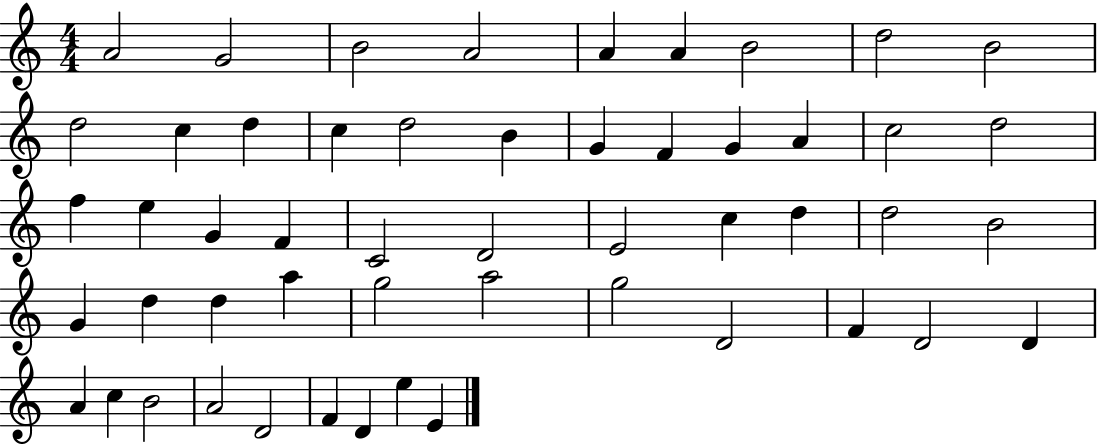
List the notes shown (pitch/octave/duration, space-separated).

A4/h G4/h B4/h A4/h A4/q A4/q B4/h D5/h B4/h D5/h C5/q D5/q C5/q D5/h B4/q G4/q F4/q G4/q A4/q C5/h D5/h F5/q E5/q G4/q F4/q C4/h D4/h E4/h C5/q D5/q D5/h B4/h G4/q D5/q D5/q A5/q G5/h A5/h G5/h D4/h F4/q D4/h D4/q A4/q C5/q B4/h A4/h D4/h F4/q D4/q E5/q E4/q